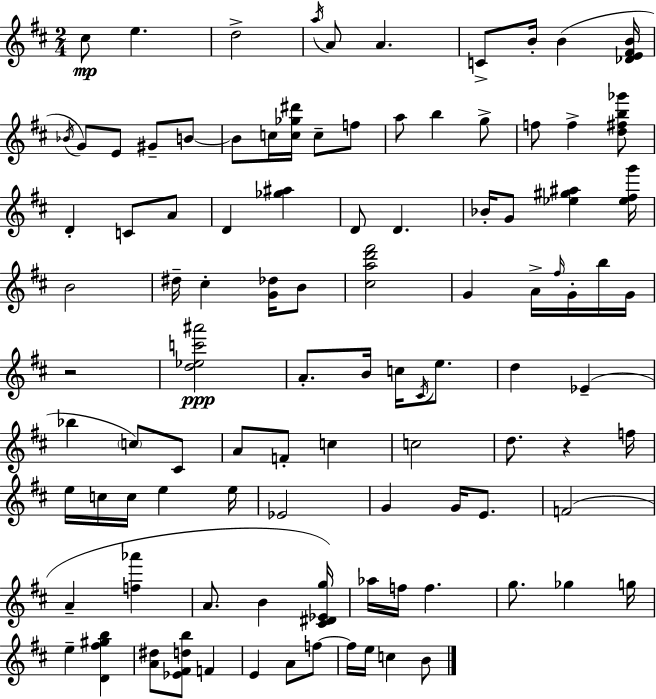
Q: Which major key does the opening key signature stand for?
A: D major